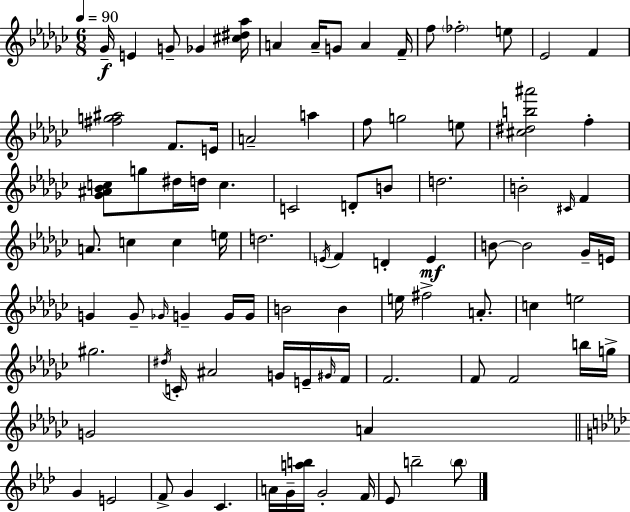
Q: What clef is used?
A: treble